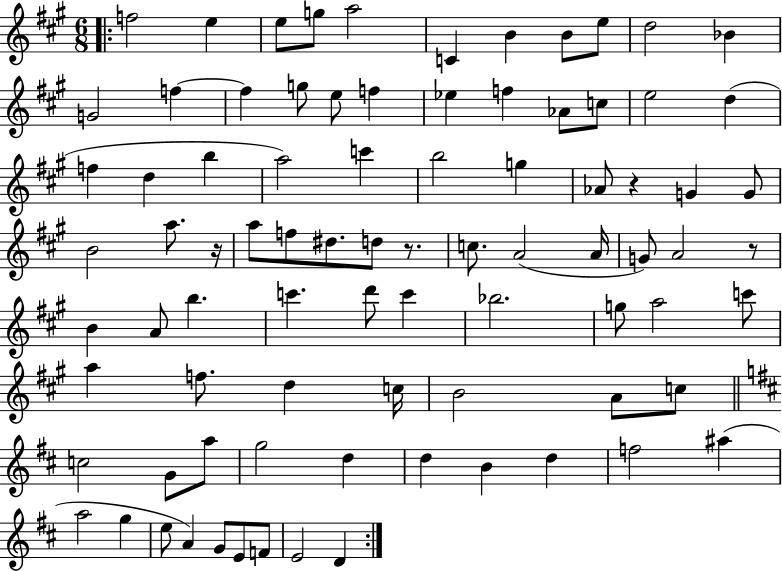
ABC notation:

X:1
T:
M:6/8
L:1/8
K:A
|: =f4 e2 | e =g a4 | =C2 B2 B e | d4 _B2 |
=G4 =f2- | =f2 =g e =f2 | _e2 =f2 _A =c | e4 (d2 |
=f2 d2 b2 | a4) =c'2 | b4 =g2 | _A z2 =G2 =G |
B4 a3/2 z/2 | a =f ^d3/2 =d z3/2 | =c3/2 (A4 A/2 | =G) A4 z |
B2 A b3 | =c'3 d' =c'2 | _b6 | =g a4 =c' |
a2 =f3/2 d2 =c/2 | B4 A =c ||
K:Bm
=c4 G a | g4 d2 | d2 B2 d2 | =f4 (^a2 |
a4 g2 | e A2) G E =F | E4 D2 :|